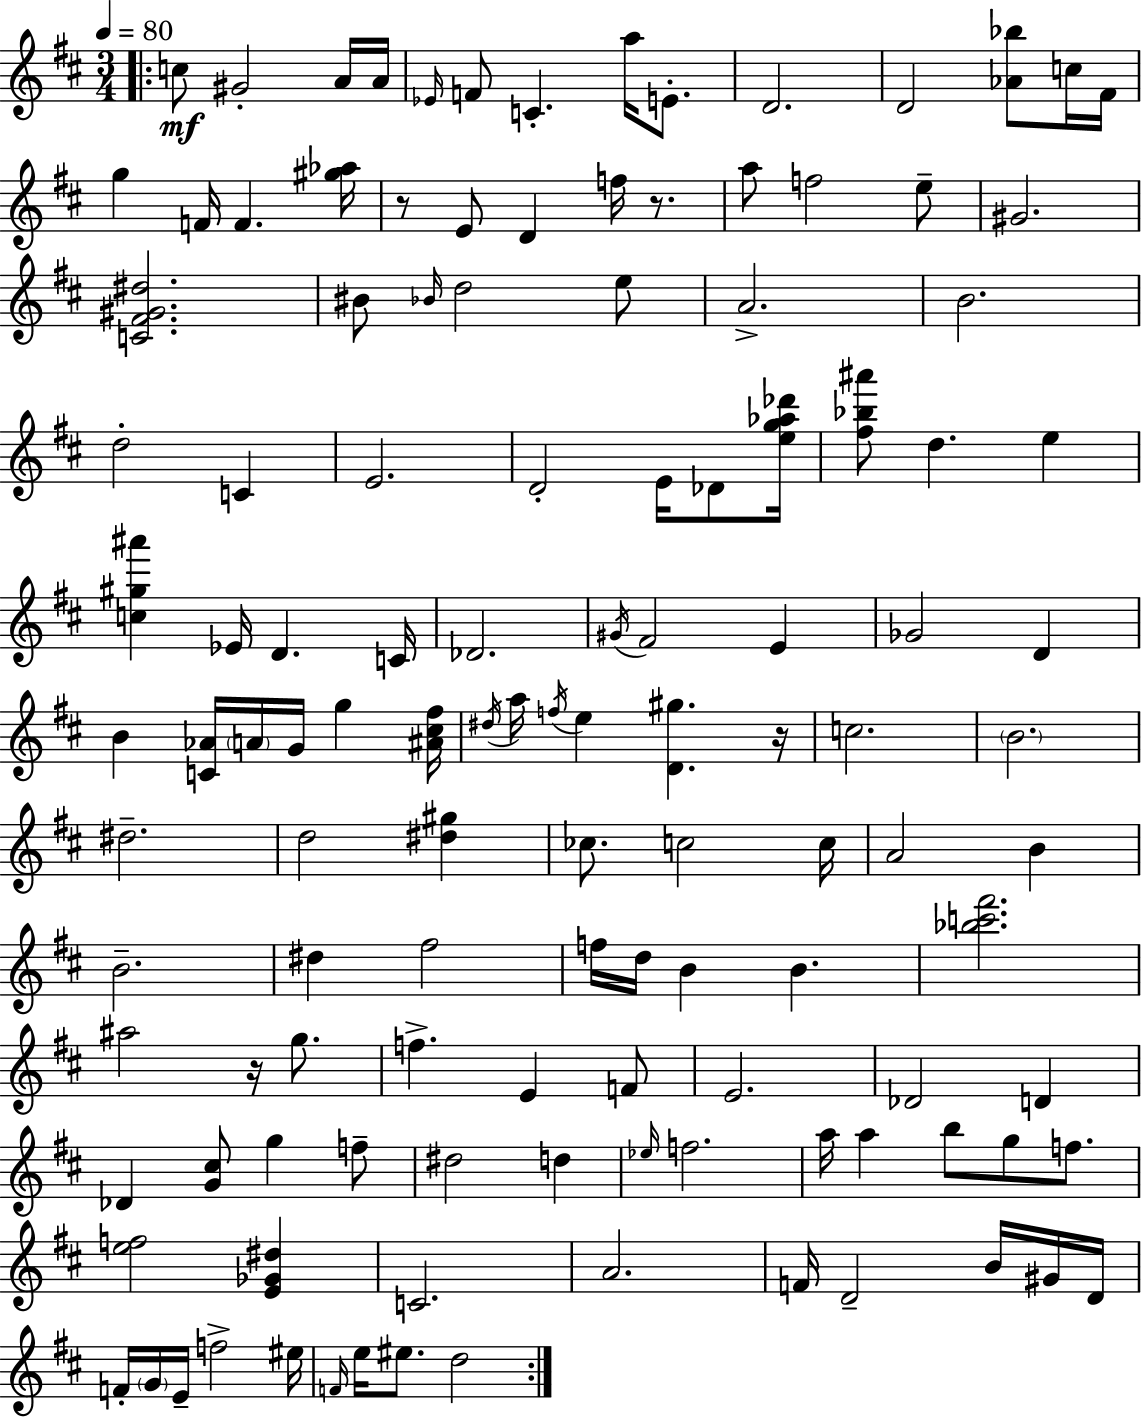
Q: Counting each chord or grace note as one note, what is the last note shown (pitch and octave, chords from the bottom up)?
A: D5